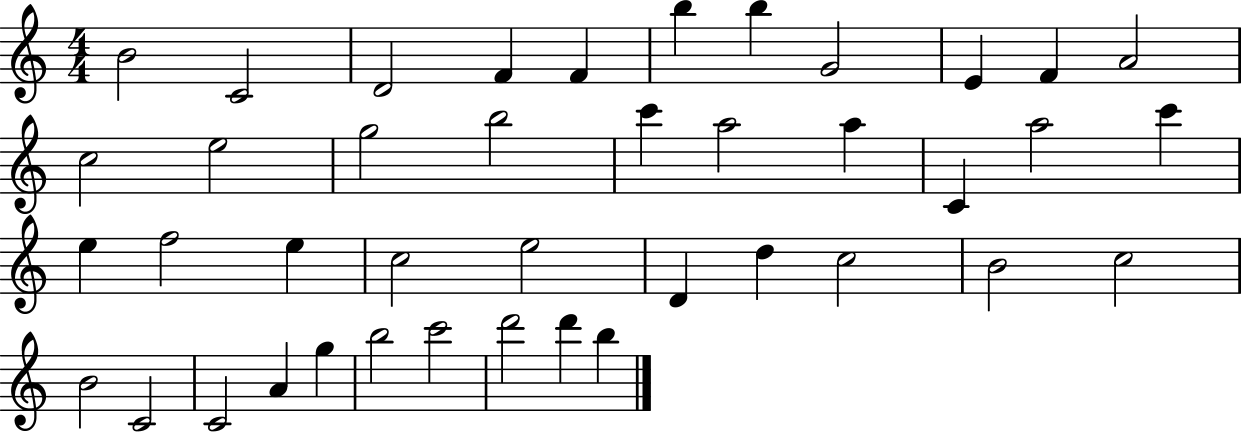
X:1
T:
M:4/4
L:1/8
K:C
B4 C4 | D4 F2 F2 | b2 b2 G4 | E2 F2 A4 |
c4 e4 | g4 b4 | c'2 a4 a2 | C2 a4 c'2 |
e2 f4 e2 | c4 e4 | D2 d2 c4 | B4 c4 |
B4 C4 | C4 A2 g2 | b4 c'4 | d'4 d'2 b2 |]